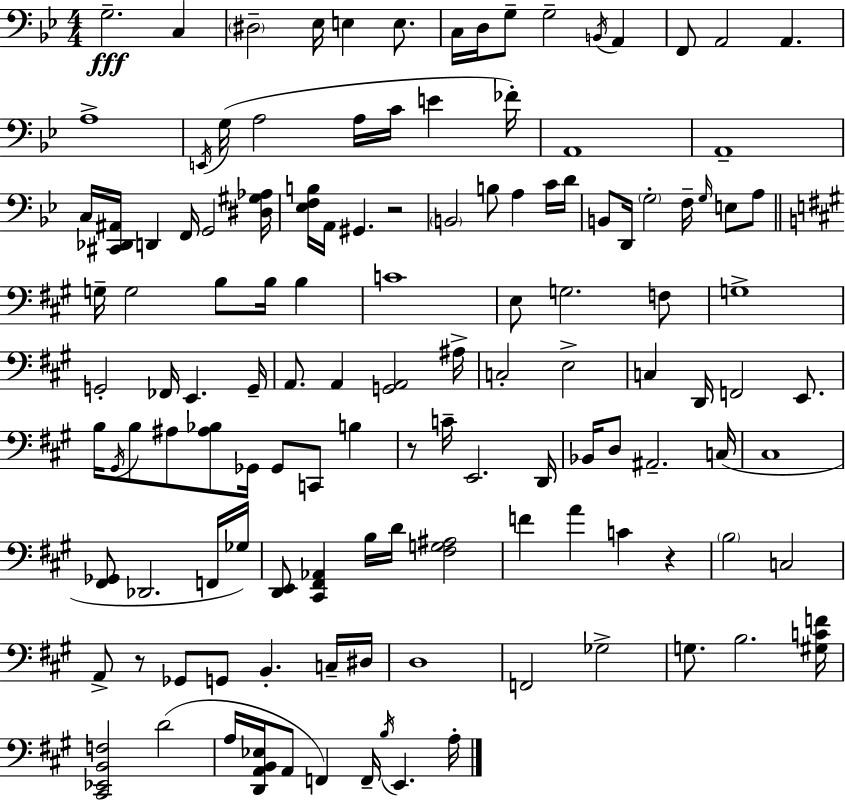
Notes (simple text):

G3/h. C3/q D#3/h Eb3/s E3/q E3/e. C3/s D3/s G3/e G3/h {B2/s} A2/q F2/e A2/h A2/q. A3/w {E2/s} G3/s A3/h A3/s C4/s E4/q Fb4/s A2/w A2/w C3/s [C#2,Db2,A#2]/s D2/q F2/s G2/h [D#3,G#3,Ab3]/s [Eb3,F3,B3]/s A2/s G#2/q. R/h B2/h B3/e A3/q C4/s D4/s B2/e D2/s G3/h F3/s {G3/s} E3/e A3/e G3/s G3/h B3/e B3/s B3/q C4/w E3/e G3/h. F3/e G3/w G2/h Fb2/s E2/q. G2/s A2/e. A2/q [G2,A2]/h A#3/s C3/h E3/h C3/q D2/s F2/h E2/e. B3/s {G#2/s} B3/e A#3/e [A#3,Bb3]/e Gb2/s Gb2/e C2/e B3/q R/e C4/s E2/h. D2/s Bb2/s D3/e A#2/h. C3/s C#3/w [F#2,Gb2]/e Db2/h. F2/s Gb3/s [D2,E2]/e [C#2,F#2,Ab2]/q B3/s D4/s [F#3,G3,A#3]/h F4/q A4/q C4/q R/q B3/h C3/h A2/e R/e Gb2/e G2/e B2/q. C3/s D#3/s D3/w F2/h Gb3/h G3/e. B3/h. [G#3,C4,F4]/s [C#2,Eb2,B2,F3]/h D4/h A3/s [D2,A2,B2,Eb3]/s A2/e F2/q F2/s {B3/s} E2/q. A3/s